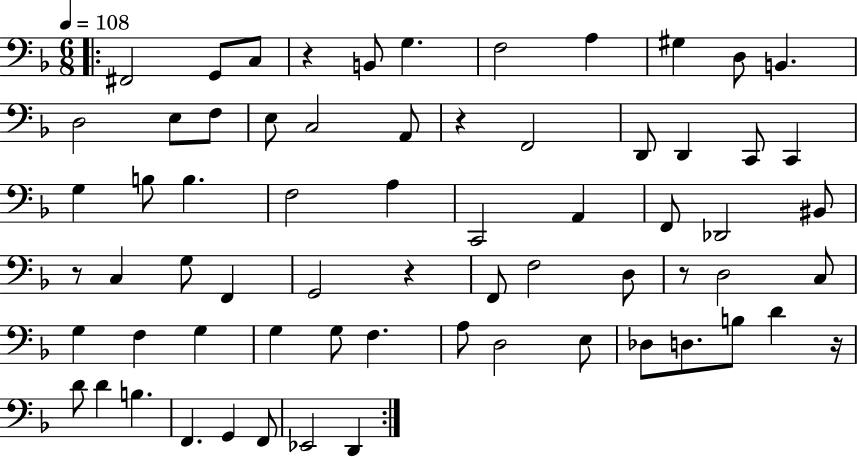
{
  \clef bass
  \numericTimeSignature
  \time 6/8
  \key f \major
  \tempo 4 = 108
  \repeat volta 2 { \bar ".|:" fis,2 g,8 c8 | r4 b,8 g4. | f2 a4 | gis4 d8 b,4. | \break d2 e8 f8 | e8 c2 a,8 | r4 f,2 | d,8 d,4 c,8 c,4 | \break g4 b8 b4. | f2 a4 | c,2 a,4 | f,8 des,2 bis,8 | \break r8 c4 g8 f,4 | g,2 r4 | f,8 f2 d8 | r8 d2 c8 | \break g4 f4 g4 | g4 g8 f4. | a8 d2 e8 | des8 d8. b8 d'4 r16 | \break d'8 d'4 b4. | f,4. g,4 f,8 | ees,2 d,4 | }
}